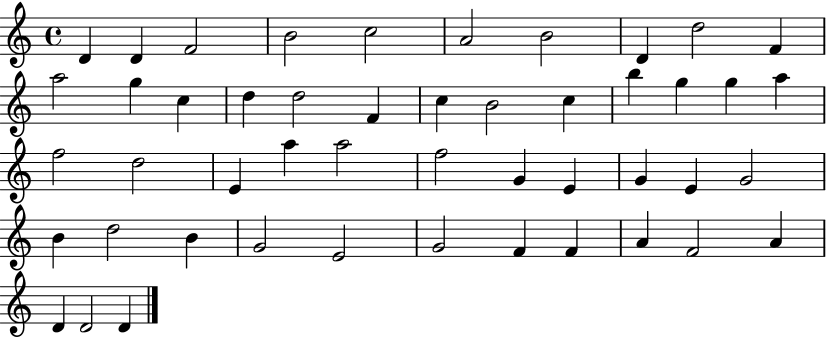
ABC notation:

X:1
T:
M:C
L:1/8
K:C
D2 D2 F4 | B4 c4 | A4 B4 | D2 d4 F2 |
a4 g2 c2 | d2 d4 F2 | c2 B4 c2 | b2 g2 g2 a2 |
f4 d4 | E2 a2 a4 | f4 G2 E2 | G2 E2 G4 |
B2 d4 B2 | G4 E4 | G4 F2 F2 | A2 F4 A2 |
D2 D4 D2 |]